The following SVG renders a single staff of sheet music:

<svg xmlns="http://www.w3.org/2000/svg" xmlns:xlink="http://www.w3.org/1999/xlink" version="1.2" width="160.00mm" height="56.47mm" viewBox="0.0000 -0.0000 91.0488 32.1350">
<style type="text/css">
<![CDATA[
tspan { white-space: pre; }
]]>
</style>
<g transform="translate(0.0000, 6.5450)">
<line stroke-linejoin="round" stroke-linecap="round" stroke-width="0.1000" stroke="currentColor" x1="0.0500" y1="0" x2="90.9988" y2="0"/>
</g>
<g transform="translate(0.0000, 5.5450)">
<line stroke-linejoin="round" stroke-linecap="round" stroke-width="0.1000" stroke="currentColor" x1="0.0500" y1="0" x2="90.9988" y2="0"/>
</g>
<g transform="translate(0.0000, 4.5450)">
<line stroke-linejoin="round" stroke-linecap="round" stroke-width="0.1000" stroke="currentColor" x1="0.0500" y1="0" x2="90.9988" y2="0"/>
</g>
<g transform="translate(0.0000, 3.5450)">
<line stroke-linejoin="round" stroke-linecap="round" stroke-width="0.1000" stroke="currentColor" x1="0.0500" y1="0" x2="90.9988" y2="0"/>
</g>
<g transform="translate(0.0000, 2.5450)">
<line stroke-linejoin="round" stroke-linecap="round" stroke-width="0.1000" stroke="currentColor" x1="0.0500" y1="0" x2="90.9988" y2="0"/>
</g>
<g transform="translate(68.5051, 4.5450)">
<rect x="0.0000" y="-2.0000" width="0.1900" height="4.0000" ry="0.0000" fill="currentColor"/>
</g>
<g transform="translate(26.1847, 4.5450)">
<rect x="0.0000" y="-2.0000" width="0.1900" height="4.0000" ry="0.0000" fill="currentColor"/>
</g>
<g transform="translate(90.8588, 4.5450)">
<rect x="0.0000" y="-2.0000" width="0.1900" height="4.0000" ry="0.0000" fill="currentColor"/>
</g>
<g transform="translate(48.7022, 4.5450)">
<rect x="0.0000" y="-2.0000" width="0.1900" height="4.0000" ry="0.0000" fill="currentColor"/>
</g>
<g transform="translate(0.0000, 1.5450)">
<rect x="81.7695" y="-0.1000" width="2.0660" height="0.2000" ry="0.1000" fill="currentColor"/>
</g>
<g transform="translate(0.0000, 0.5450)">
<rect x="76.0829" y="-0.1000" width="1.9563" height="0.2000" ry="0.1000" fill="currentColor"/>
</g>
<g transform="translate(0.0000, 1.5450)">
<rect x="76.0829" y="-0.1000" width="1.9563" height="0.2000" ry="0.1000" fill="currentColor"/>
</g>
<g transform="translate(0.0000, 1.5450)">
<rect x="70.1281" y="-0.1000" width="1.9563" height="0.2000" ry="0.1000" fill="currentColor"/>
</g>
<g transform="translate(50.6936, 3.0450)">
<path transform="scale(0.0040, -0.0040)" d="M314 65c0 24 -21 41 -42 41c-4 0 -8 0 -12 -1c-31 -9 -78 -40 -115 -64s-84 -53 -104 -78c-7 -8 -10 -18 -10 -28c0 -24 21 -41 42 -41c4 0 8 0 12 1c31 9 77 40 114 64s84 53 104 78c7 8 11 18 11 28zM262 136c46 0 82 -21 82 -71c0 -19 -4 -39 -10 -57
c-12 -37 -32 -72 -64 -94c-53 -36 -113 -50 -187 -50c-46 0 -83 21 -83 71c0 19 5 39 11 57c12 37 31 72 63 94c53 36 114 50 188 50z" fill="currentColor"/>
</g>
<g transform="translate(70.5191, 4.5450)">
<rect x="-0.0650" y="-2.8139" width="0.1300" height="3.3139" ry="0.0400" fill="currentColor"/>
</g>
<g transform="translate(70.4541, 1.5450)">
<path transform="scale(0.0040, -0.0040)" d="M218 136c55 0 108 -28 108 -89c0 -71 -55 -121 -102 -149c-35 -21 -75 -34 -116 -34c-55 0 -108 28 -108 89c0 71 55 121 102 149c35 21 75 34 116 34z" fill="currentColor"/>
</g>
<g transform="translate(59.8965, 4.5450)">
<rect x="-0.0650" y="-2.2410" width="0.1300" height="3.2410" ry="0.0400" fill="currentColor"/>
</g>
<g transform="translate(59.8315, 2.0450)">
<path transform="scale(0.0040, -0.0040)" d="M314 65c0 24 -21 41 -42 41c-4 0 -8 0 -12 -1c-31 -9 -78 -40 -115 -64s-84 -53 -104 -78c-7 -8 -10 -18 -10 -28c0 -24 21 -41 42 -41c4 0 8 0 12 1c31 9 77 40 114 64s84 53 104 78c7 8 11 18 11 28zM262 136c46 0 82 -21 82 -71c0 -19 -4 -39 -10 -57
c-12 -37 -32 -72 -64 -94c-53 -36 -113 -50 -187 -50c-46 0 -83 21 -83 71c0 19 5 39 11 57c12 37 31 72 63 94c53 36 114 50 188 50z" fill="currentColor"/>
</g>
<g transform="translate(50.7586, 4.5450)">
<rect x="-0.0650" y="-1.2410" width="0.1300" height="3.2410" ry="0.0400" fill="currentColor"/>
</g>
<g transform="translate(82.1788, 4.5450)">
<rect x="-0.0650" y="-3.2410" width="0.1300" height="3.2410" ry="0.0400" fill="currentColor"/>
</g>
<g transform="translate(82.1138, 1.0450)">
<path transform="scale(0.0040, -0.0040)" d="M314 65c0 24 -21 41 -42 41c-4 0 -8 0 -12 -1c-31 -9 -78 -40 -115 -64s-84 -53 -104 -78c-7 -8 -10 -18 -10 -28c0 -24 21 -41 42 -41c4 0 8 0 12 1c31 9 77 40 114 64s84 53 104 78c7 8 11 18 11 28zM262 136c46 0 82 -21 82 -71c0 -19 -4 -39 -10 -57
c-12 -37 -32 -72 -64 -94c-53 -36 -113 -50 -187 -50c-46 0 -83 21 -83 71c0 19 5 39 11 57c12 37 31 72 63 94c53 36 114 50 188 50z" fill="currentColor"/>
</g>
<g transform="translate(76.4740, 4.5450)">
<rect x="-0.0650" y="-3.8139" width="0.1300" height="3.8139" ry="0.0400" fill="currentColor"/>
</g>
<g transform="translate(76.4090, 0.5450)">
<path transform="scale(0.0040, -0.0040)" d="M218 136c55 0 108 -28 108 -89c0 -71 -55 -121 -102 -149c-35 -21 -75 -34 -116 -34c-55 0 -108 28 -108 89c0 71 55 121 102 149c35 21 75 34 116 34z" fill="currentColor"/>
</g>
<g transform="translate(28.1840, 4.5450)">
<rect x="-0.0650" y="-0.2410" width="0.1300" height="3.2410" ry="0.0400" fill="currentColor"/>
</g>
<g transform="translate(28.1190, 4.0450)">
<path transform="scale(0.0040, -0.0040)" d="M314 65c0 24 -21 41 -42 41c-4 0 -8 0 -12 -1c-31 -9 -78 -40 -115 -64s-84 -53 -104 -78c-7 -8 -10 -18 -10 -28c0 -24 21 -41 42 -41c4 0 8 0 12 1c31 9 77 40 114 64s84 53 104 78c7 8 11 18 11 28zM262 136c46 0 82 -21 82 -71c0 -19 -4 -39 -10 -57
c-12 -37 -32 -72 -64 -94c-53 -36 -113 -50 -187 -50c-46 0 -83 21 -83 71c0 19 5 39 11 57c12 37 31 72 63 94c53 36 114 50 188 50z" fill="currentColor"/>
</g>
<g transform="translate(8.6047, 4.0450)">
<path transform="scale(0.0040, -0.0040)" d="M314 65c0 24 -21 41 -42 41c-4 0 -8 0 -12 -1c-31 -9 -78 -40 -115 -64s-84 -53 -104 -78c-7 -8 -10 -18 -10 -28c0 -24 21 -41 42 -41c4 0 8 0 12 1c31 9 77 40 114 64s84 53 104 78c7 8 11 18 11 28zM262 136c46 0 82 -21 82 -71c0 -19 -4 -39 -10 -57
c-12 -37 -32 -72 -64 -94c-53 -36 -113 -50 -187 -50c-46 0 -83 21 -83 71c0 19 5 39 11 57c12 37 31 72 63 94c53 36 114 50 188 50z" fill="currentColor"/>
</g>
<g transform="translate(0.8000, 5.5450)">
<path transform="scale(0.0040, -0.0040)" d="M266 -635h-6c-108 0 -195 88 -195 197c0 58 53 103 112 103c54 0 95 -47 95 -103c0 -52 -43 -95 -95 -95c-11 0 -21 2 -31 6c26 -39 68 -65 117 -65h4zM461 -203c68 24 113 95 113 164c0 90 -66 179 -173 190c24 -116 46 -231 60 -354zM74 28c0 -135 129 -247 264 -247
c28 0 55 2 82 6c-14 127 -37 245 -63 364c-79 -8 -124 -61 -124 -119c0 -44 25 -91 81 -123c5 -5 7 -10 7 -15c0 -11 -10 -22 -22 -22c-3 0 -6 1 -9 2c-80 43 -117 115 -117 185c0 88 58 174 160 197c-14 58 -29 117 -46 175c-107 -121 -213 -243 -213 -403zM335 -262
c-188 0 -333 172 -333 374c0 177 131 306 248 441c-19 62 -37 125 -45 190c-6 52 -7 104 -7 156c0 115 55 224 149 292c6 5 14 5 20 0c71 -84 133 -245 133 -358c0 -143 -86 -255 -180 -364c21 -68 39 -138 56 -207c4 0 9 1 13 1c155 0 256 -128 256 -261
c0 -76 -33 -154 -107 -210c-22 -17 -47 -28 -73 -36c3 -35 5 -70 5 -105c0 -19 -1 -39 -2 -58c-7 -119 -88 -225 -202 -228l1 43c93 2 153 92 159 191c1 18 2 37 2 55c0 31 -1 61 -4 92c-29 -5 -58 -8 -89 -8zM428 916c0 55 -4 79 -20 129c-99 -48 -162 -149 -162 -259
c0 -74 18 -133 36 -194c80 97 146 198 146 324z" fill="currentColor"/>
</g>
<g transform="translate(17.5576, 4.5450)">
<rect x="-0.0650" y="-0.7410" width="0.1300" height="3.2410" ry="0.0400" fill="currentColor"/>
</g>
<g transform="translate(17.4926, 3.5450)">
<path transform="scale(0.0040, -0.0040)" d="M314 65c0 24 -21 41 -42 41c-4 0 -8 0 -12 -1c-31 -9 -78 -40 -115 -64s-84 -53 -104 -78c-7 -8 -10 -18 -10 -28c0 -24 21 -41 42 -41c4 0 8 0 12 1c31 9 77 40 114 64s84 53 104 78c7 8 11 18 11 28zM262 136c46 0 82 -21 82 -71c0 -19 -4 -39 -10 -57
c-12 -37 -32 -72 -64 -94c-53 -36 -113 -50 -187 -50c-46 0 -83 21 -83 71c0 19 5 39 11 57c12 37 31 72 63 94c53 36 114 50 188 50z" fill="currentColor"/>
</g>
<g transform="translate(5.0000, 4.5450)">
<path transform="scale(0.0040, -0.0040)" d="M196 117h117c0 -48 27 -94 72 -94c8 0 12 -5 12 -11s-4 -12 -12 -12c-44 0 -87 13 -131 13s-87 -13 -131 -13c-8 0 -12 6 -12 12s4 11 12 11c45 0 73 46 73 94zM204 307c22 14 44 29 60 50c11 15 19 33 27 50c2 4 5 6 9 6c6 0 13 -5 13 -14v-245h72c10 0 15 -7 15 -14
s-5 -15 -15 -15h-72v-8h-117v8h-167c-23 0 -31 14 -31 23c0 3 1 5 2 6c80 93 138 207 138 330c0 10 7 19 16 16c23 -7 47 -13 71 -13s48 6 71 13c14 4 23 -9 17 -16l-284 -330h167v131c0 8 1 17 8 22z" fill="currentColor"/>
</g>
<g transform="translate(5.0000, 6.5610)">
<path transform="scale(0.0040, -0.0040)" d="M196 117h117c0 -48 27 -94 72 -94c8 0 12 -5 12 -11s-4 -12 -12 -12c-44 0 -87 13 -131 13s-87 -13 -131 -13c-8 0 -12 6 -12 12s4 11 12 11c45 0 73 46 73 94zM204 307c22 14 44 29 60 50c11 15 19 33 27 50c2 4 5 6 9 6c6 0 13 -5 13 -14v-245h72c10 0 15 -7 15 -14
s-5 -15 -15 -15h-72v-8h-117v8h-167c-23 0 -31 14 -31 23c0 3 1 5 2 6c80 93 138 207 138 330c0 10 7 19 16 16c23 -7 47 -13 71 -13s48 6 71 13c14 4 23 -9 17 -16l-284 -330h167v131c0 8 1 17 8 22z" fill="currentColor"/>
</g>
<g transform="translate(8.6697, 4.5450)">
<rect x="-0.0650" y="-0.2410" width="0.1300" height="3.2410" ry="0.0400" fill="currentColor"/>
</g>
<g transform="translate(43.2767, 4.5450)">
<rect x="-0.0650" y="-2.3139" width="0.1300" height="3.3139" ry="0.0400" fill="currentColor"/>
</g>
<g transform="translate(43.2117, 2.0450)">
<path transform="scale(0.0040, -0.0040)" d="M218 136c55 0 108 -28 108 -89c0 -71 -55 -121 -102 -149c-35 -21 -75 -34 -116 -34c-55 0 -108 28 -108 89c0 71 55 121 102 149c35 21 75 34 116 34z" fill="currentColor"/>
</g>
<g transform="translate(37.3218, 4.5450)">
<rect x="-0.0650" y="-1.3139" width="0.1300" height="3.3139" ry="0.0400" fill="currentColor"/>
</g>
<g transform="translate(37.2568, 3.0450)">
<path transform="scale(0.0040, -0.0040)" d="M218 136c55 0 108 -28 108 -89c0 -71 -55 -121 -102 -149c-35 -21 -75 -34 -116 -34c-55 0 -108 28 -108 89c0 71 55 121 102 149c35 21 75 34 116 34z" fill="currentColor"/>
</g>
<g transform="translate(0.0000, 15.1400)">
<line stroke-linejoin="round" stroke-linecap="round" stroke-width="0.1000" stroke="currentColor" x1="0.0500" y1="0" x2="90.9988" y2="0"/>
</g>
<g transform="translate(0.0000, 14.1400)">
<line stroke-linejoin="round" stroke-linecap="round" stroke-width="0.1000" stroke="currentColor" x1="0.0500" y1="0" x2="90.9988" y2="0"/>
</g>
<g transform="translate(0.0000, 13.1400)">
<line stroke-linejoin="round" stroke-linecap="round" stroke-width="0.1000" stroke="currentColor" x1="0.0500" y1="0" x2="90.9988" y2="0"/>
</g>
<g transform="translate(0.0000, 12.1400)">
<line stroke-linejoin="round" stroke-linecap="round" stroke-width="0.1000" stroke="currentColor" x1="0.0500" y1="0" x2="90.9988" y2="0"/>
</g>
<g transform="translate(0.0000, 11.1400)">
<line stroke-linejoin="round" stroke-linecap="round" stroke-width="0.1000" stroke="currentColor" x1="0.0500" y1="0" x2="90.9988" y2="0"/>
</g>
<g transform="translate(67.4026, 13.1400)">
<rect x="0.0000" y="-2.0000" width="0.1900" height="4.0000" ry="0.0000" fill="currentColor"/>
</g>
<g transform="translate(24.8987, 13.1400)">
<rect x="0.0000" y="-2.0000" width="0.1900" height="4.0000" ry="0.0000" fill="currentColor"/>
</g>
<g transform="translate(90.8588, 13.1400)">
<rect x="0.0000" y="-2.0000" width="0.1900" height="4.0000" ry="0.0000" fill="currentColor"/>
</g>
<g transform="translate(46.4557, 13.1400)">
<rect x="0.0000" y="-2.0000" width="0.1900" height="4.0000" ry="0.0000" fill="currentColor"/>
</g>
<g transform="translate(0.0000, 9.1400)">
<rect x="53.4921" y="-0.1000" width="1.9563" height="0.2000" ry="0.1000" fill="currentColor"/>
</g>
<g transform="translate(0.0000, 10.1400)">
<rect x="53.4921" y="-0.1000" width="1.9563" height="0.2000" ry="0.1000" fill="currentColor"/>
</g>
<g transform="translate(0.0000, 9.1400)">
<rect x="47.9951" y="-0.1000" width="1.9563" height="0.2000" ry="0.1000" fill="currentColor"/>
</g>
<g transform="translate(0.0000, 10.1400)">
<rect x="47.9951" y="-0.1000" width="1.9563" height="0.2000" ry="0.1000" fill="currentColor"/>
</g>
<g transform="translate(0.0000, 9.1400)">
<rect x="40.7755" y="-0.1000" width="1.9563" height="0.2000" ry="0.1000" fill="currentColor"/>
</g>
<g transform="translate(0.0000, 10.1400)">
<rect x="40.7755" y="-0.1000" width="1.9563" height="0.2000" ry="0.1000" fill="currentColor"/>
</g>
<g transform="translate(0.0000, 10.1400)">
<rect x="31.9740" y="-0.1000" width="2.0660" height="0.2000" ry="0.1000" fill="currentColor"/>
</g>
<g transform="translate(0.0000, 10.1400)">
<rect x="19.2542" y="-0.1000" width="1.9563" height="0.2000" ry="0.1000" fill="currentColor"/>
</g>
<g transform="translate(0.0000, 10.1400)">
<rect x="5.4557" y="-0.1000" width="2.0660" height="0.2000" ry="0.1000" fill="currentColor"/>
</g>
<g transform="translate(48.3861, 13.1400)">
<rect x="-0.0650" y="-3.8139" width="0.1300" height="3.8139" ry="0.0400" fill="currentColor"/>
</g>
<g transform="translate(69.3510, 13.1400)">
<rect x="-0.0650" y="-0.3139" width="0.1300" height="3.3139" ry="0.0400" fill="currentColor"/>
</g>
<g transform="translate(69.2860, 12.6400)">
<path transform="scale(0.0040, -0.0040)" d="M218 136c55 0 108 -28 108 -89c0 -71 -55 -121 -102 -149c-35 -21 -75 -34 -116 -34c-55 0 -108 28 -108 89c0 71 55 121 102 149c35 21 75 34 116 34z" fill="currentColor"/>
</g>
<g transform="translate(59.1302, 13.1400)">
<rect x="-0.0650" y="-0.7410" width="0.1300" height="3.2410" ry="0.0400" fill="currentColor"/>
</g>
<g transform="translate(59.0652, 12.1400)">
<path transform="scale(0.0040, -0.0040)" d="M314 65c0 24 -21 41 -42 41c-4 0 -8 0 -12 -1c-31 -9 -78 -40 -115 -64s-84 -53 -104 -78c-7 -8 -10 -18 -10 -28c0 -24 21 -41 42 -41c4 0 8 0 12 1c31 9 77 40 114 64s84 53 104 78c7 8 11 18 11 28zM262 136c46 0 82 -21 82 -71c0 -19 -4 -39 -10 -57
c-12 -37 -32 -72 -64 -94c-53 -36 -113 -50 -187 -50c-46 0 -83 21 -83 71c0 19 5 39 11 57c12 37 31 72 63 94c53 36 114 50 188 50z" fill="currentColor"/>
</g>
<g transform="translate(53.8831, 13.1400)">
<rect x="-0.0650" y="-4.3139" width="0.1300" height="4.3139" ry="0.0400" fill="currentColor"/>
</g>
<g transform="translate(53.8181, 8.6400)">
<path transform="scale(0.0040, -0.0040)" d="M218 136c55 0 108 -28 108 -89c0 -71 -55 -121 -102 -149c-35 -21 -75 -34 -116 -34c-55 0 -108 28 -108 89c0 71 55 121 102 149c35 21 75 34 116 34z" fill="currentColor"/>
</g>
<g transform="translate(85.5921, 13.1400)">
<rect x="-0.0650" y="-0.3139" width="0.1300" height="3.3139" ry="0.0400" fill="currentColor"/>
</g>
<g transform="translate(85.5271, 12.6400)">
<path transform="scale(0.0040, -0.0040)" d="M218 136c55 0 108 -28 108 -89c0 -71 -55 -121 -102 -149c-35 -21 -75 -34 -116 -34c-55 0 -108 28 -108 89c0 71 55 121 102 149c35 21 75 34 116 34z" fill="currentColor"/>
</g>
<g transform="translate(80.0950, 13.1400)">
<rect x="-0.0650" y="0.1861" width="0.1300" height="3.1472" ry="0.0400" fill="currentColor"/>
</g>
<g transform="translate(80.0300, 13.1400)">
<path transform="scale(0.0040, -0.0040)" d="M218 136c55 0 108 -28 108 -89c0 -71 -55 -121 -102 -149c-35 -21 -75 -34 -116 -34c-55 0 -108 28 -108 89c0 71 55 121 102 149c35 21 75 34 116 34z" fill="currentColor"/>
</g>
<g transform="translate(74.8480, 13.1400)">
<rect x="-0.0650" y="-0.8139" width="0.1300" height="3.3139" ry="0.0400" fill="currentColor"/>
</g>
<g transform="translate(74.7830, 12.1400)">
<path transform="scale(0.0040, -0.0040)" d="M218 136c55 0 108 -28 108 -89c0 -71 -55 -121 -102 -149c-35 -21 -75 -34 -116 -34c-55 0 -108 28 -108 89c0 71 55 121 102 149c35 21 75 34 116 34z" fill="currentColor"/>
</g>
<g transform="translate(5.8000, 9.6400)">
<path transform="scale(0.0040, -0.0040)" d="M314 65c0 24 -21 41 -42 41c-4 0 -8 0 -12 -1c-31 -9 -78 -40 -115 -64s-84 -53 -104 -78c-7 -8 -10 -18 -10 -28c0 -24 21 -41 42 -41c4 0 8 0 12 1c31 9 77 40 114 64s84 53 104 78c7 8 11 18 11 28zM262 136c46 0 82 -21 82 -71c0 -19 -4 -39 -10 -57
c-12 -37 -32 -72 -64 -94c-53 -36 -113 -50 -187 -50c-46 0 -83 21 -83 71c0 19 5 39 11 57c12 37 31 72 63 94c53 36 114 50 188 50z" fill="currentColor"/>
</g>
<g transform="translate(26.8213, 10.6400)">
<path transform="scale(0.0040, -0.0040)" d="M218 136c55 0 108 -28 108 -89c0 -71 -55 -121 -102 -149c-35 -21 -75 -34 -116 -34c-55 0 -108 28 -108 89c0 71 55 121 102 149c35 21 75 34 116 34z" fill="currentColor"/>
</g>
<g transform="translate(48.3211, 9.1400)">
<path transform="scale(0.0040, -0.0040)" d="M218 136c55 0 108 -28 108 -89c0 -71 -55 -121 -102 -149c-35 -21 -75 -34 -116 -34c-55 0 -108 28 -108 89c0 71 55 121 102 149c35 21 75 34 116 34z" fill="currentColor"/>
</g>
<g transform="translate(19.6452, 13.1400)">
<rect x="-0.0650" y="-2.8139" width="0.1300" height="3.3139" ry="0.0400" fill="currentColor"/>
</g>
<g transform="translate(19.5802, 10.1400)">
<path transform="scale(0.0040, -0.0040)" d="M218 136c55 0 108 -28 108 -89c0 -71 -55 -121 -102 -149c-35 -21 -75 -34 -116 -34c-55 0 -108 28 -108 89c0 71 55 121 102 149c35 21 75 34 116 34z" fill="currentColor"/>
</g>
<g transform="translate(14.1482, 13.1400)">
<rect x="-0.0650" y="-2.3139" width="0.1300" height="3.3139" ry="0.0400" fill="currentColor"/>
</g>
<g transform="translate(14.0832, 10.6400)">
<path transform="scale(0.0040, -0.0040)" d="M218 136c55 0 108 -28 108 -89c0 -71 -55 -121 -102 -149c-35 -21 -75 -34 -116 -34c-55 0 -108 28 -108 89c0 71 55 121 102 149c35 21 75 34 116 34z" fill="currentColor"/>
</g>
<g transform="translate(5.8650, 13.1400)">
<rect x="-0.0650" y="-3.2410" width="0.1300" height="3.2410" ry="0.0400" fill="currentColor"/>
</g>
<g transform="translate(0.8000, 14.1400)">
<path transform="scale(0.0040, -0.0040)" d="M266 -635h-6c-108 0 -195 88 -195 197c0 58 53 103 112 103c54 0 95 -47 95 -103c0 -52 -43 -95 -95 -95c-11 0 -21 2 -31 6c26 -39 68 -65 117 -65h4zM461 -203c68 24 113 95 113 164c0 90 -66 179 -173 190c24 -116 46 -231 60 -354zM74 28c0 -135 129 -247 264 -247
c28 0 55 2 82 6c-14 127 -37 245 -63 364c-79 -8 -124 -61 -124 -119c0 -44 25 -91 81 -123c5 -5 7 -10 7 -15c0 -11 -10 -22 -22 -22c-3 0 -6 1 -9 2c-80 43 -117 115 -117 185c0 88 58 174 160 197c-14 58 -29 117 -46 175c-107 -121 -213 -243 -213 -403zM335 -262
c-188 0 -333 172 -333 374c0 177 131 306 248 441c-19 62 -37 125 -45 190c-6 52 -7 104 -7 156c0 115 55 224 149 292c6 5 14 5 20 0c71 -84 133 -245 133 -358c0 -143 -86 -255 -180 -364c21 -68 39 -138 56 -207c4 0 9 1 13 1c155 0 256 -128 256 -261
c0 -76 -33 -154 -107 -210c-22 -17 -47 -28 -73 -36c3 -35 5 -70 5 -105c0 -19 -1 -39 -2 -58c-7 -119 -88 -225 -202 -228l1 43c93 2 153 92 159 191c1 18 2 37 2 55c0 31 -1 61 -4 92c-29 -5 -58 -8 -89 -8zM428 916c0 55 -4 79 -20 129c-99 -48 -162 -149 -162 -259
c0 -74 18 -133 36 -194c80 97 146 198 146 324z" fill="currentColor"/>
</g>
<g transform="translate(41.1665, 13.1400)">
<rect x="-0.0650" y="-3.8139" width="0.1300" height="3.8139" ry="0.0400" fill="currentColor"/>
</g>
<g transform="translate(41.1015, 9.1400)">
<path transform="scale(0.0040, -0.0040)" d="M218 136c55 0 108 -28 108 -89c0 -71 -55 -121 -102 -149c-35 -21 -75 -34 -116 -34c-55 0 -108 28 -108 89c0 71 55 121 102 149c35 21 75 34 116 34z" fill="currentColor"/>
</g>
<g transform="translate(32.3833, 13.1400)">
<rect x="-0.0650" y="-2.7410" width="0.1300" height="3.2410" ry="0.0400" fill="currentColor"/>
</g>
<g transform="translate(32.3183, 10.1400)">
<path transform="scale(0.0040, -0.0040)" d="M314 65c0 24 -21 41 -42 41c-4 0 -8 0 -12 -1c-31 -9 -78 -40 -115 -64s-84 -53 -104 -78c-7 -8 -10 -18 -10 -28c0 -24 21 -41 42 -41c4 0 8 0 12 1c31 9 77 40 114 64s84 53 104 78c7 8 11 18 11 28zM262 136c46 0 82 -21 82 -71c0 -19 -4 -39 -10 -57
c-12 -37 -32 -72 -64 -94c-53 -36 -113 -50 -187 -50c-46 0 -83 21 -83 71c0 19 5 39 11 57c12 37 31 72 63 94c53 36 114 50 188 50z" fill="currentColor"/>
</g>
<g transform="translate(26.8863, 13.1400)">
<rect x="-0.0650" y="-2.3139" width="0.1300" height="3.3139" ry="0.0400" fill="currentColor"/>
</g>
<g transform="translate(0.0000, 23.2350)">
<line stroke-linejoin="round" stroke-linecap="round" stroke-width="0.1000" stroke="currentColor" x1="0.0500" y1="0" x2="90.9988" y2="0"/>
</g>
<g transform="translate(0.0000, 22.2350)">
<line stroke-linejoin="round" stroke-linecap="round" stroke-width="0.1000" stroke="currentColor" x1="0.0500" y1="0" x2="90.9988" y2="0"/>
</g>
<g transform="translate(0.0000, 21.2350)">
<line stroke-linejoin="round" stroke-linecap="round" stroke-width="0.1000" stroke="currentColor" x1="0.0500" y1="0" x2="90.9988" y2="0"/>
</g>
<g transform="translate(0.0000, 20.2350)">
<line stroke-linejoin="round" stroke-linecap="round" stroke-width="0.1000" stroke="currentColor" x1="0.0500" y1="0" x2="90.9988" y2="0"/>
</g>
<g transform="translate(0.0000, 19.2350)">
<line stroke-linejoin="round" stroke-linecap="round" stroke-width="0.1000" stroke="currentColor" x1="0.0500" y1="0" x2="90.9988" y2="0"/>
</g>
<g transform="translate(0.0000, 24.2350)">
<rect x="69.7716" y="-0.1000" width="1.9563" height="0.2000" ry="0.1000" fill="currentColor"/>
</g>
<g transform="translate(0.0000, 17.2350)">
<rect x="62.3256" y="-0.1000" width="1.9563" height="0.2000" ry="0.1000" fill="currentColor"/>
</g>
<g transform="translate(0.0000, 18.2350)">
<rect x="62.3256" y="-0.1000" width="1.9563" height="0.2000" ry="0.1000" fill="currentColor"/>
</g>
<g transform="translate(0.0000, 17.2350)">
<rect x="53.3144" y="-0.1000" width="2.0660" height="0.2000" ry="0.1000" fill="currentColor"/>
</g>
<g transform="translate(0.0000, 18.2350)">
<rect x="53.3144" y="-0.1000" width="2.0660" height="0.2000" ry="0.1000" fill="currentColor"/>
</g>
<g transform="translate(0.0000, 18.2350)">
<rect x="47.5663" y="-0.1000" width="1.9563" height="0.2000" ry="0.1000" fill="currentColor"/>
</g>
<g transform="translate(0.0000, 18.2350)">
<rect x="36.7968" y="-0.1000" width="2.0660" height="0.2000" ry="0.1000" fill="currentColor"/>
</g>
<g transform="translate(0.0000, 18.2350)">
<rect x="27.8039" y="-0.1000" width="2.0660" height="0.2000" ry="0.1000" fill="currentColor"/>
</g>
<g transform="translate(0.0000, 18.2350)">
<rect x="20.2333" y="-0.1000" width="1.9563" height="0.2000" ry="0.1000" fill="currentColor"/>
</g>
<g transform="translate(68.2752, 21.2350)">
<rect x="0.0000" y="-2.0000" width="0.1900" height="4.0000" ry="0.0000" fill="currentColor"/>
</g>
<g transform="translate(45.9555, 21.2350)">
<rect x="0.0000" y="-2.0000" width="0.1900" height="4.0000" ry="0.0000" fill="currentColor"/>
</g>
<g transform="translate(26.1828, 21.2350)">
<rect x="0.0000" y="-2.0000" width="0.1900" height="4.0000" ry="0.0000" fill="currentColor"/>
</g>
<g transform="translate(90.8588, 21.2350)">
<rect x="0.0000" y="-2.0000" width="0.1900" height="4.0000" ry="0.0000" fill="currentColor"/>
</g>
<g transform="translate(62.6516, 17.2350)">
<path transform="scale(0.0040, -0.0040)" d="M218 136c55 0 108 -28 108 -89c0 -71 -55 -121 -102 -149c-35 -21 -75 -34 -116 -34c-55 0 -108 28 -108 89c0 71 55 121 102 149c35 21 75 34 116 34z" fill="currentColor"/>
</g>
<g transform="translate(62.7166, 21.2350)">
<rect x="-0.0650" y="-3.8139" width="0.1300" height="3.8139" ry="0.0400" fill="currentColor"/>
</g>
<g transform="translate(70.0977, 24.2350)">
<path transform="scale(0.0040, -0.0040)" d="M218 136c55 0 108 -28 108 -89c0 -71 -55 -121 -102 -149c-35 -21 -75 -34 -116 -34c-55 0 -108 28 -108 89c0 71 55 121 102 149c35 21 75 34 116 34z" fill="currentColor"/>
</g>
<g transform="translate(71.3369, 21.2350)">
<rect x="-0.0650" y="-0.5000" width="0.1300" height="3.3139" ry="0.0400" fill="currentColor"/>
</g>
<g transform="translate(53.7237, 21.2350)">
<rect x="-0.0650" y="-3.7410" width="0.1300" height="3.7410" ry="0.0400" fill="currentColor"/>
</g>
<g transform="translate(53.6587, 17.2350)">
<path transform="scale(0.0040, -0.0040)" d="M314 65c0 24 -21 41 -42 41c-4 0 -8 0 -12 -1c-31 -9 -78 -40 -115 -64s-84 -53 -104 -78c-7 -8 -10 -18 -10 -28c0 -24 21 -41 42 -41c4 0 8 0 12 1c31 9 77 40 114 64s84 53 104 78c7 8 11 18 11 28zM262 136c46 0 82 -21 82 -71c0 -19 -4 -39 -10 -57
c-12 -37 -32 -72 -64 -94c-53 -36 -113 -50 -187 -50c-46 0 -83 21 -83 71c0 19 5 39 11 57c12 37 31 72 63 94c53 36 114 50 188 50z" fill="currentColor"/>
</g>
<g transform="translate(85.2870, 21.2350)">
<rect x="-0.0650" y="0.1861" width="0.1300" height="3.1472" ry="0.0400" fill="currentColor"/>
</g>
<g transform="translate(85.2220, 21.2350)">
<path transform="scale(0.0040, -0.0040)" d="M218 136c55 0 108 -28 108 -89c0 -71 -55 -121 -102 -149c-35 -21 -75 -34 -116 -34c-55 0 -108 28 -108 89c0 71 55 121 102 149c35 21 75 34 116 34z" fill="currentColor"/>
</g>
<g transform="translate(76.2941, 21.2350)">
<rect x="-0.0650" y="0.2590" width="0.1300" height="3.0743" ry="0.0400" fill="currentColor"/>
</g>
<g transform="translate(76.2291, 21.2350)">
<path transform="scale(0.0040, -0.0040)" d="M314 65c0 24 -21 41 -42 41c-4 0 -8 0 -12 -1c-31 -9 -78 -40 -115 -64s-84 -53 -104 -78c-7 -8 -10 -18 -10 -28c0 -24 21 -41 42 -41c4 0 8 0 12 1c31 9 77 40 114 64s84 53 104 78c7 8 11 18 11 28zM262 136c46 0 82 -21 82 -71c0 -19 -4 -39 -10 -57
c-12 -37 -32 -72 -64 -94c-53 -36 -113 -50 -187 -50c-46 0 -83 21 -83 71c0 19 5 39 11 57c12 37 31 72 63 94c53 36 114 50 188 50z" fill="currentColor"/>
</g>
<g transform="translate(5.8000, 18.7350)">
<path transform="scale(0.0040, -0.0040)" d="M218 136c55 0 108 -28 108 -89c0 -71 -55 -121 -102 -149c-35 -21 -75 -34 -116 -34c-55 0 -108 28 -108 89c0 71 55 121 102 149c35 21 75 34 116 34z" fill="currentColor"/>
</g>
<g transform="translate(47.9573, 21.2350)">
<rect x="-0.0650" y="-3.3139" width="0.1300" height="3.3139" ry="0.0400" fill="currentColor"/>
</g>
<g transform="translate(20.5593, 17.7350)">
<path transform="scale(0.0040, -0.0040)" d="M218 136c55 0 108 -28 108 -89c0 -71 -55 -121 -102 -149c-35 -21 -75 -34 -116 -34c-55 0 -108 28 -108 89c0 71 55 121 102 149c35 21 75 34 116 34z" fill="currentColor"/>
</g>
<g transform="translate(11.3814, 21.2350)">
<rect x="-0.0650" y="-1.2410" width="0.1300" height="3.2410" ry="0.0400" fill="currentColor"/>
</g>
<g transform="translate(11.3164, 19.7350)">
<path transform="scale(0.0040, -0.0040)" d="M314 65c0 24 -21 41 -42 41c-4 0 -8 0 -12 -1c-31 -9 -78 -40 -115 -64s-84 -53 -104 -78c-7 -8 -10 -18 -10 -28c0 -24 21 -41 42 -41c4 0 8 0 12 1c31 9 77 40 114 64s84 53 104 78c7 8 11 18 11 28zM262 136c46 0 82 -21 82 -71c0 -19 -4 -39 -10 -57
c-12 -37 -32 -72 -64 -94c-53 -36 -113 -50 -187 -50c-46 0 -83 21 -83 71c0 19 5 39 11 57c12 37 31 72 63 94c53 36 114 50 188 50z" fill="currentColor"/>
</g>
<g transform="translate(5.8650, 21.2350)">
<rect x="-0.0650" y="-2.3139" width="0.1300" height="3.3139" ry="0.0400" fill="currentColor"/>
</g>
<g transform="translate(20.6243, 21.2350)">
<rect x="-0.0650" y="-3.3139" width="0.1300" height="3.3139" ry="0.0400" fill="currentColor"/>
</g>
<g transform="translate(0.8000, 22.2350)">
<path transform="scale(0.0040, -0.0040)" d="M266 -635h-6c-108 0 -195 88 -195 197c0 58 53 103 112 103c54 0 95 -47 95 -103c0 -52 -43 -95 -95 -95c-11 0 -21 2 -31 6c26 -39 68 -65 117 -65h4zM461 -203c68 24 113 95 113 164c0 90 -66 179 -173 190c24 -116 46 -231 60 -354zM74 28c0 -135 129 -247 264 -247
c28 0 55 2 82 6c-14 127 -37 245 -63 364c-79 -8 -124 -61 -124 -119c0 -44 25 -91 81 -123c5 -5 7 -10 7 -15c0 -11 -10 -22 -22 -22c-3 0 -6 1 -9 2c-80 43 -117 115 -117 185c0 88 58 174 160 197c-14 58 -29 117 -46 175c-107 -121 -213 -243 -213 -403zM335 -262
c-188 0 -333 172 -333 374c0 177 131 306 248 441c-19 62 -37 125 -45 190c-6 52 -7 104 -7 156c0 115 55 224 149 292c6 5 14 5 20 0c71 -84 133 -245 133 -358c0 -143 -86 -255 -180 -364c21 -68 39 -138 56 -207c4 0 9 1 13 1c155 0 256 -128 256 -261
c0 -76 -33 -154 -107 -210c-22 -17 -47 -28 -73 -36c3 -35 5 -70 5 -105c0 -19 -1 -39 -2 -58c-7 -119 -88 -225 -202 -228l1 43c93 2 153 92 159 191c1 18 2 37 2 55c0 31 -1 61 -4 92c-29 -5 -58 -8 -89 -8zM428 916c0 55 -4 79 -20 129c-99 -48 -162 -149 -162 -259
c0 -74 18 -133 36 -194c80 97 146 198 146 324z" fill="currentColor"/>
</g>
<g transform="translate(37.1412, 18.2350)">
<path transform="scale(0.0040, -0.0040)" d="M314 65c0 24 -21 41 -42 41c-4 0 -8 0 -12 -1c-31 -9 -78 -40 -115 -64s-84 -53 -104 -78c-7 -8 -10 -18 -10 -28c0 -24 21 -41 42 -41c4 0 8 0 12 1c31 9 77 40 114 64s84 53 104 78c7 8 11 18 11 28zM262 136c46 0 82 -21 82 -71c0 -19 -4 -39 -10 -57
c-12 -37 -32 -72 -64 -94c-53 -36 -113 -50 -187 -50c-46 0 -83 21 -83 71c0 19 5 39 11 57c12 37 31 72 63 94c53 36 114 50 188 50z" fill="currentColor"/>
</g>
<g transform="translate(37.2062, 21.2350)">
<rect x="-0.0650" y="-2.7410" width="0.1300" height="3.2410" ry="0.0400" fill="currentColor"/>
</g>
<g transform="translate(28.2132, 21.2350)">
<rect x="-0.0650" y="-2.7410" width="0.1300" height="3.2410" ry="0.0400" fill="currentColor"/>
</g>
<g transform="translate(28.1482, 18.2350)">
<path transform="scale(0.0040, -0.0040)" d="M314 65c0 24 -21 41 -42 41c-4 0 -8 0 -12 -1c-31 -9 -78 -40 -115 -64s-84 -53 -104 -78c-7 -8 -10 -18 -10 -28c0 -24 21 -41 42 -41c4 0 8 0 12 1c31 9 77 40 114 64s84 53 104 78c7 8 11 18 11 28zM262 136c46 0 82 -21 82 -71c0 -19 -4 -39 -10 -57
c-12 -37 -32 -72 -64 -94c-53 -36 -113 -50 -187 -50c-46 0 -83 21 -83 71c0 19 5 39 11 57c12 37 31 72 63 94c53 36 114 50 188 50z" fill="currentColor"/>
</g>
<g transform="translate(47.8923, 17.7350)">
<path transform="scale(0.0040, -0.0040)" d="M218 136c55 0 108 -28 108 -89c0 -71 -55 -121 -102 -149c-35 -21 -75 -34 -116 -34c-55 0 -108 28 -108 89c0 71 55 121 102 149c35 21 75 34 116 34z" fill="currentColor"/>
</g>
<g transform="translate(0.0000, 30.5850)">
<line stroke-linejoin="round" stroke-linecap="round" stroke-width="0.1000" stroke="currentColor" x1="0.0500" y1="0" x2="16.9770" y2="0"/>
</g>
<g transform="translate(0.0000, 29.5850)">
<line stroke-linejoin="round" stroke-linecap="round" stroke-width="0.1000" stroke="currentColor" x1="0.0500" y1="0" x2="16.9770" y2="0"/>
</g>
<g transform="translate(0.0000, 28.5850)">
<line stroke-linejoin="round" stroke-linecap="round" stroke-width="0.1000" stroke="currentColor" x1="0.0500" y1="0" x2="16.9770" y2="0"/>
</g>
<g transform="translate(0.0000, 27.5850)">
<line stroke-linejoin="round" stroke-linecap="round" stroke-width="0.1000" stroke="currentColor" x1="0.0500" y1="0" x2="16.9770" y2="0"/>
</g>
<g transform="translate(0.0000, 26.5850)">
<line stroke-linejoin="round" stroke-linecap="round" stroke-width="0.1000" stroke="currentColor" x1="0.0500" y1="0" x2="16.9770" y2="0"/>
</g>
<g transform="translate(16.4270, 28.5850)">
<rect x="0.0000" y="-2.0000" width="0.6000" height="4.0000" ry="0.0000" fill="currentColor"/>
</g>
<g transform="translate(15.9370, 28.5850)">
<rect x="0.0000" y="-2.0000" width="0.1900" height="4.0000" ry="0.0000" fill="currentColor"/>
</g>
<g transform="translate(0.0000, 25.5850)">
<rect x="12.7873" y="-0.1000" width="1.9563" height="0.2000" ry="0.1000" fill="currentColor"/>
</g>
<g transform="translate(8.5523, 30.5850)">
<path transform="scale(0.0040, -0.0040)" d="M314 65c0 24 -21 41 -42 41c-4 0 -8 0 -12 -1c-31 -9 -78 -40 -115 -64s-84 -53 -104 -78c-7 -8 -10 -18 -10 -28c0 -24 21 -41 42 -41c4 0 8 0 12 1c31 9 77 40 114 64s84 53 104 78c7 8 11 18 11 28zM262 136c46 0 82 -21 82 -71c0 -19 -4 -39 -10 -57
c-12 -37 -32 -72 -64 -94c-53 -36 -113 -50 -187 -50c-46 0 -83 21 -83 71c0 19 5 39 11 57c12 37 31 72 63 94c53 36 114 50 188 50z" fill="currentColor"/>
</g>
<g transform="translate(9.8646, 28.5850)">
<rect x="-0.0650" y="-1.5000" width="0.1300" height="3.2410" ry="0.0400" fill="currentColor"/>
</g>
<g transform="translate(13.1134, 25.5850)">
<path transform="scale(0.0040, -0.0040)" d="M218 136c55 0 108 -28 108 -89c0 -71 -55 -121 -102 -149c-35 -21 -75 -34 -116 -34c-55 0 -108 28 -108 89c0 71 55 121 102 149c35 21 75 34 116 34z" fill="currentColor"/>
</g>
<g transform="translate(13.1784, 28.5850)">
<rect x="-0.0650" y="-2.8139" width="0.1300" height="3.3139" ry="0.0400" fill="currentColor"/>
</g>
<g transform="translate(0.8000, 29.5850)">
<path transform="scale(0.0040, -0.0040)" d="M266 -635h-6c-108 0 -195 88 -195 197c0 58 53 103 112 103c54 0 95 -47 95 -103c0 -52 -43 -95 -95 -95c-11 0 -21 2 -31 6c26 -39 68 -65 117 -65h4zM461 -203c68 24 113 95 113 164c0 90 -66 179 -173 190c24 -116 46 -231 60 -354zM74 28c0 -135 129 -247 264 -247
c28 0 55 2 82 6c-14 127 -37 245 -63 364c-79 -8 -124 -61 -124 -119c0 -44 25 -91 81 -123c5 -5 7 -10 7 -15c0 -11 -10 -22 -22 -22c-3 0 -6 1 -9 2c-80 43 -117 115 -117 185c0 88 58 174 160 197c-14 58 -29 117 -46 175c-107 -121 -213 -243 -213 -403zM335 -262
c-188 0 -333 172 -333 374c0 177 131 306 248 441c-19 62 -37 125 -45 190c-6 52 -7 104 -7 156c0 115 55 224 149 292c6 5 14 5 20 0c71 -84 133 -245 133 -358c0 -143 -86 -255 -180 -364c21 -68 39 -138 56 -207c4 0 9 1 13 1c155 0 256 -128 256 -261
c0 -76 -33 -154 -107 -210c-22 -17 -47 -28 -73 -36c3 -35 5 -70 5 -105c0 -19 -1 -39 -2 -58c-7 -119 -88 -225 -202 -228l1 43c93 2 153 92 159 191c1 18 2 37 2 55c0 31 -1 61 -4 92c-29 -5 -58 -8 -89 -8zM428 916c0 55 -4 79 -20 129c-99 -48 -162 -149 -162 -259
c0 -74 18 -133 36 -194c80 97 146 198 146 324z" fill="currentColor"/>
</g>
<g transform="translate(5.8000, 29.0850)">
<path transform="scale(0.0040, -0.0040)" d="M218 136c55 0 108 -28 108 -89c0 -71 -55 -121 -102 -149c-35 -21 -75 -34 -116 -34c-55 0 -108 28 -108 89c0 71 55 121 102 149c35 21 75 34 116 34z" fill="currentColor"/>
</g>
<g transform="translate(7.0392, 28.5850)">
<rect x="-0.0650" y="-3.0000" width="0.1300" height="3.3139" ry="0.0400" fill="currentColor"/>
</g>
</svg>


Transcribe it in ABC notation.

X:1
T:
M:4/4
L:1/8
K:C
c4 d4 | c4 e2 g2 | e4 g4 | a2 c'2 b4 |
b4 g2 a2 | g2 a4 c'2 | c'2 d'2 d4 | c2 d2 B2 c2 |
g2 e4 b2 | a4 a4 | b2 c'4 c'2 | C2 B4 B2 |
A2 E4 a2 |]